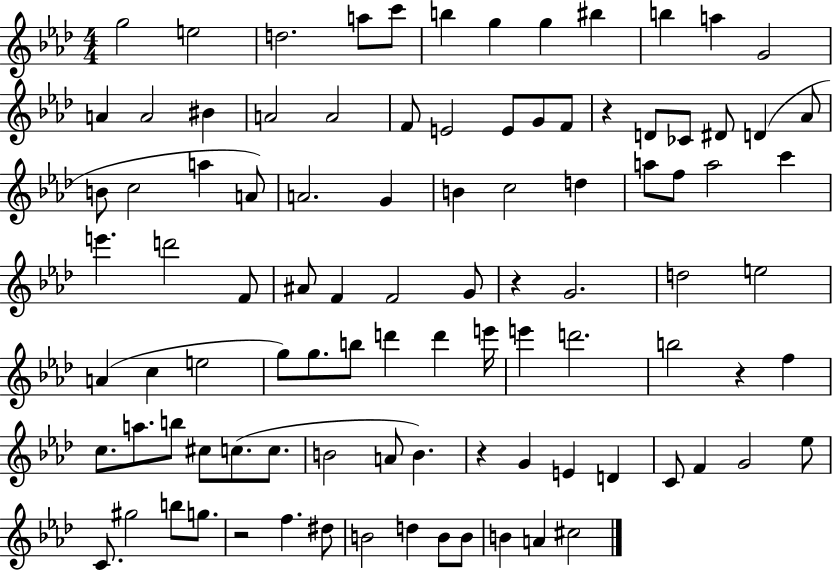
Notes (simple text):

G5/h E5/h D5/h. A5/e C6/e B5/q G5/q G5/q B#5/q B5/q A5/q G4/h A4/q A4/h B#4/q A4/h A4/h F4/e E4/h E4/e G4/e F4/e R/q D4/e Cb4/e D#4/e D4/q Ab4/e B4/e C5/h A5/q A4/e A4/h. G4/q B4/q C5/h D5/q A5/e F5/e A5/h C6/q E6/q. D6/h F4/e A#4/e F4/q F4/h G4/e R/q G4/h. D5/h E5/h A4/q C5/q E5/h G5/e G5/e. B5/e D6/q D6/q E6/s E6/q D6/h. B5/h R/q F5/q C5/e. A5/e. B5/e C#5/e C5/e. C5/e. B4/h A4/e B4/q. R/q G4/q E4/q D4/q C4/e F4/q G4/h Eb5/e C4/e. G#5/h B5/e G5/e. R/h F5/q. D#5/e B4/h D5/q B4/e B4/e B4/q A4/q C#5/h